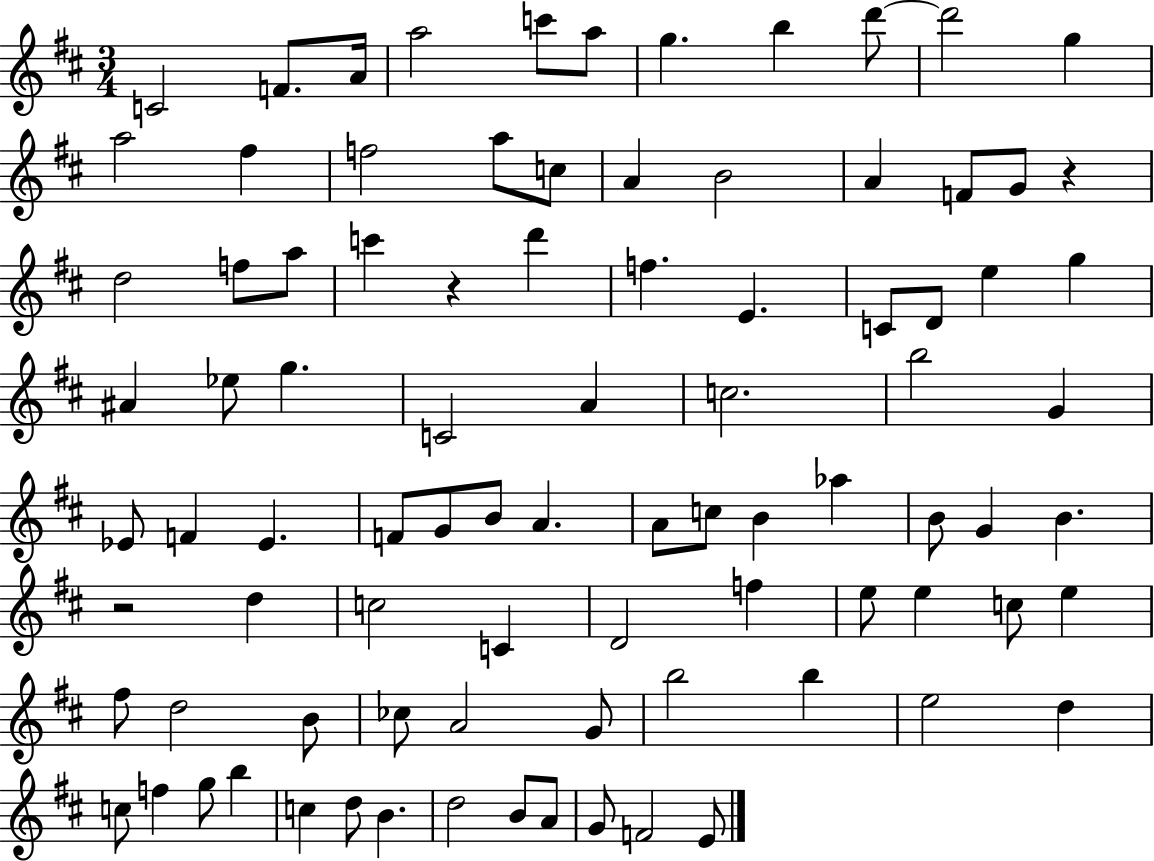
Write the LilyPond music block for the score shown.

{
  \clef treble
  \numericTimeSignature
  \time 3/4
  \key d \major
  c'2 f'8. a'16 | a''2 c'''8 a''8 | g''4. b''4 d'''8~ | d'''2 g''4 | \break a''2 fis''4 | f''2 a''8 c''8 | a'4 b'2 | a'4 f'8 g'8 r4 | \break d''2 f''8 a''8 | c'''4 r4 d'''4 | f''4. e'4. | c'8 d'8 e''4 g''4 | \break ais'4 ees''8 g''4. | c'2 a'4 | c''2. | b''2 g'4 | \break ees'8 f'4 ees'4. | f'8 g'8 b'8 a'4. | a'8 c''8 b'4 aes''4 | b'8 g'4 b'4. | \break r2 d''4 | c''2 c'4 | d'2 f''4 | e''8 e''4 c''8 e''4 | \break fis''8 d''2 b'8 | ces''8 a'2 g'8 | b''2 b''4 | e''2 d''4 | \break c''8 f''4 g''8 b''4 | c''4 d''8 b'4. | d''2 b'8 a'8 | g'8 f'2 e'8 | \break \bar "|."
}